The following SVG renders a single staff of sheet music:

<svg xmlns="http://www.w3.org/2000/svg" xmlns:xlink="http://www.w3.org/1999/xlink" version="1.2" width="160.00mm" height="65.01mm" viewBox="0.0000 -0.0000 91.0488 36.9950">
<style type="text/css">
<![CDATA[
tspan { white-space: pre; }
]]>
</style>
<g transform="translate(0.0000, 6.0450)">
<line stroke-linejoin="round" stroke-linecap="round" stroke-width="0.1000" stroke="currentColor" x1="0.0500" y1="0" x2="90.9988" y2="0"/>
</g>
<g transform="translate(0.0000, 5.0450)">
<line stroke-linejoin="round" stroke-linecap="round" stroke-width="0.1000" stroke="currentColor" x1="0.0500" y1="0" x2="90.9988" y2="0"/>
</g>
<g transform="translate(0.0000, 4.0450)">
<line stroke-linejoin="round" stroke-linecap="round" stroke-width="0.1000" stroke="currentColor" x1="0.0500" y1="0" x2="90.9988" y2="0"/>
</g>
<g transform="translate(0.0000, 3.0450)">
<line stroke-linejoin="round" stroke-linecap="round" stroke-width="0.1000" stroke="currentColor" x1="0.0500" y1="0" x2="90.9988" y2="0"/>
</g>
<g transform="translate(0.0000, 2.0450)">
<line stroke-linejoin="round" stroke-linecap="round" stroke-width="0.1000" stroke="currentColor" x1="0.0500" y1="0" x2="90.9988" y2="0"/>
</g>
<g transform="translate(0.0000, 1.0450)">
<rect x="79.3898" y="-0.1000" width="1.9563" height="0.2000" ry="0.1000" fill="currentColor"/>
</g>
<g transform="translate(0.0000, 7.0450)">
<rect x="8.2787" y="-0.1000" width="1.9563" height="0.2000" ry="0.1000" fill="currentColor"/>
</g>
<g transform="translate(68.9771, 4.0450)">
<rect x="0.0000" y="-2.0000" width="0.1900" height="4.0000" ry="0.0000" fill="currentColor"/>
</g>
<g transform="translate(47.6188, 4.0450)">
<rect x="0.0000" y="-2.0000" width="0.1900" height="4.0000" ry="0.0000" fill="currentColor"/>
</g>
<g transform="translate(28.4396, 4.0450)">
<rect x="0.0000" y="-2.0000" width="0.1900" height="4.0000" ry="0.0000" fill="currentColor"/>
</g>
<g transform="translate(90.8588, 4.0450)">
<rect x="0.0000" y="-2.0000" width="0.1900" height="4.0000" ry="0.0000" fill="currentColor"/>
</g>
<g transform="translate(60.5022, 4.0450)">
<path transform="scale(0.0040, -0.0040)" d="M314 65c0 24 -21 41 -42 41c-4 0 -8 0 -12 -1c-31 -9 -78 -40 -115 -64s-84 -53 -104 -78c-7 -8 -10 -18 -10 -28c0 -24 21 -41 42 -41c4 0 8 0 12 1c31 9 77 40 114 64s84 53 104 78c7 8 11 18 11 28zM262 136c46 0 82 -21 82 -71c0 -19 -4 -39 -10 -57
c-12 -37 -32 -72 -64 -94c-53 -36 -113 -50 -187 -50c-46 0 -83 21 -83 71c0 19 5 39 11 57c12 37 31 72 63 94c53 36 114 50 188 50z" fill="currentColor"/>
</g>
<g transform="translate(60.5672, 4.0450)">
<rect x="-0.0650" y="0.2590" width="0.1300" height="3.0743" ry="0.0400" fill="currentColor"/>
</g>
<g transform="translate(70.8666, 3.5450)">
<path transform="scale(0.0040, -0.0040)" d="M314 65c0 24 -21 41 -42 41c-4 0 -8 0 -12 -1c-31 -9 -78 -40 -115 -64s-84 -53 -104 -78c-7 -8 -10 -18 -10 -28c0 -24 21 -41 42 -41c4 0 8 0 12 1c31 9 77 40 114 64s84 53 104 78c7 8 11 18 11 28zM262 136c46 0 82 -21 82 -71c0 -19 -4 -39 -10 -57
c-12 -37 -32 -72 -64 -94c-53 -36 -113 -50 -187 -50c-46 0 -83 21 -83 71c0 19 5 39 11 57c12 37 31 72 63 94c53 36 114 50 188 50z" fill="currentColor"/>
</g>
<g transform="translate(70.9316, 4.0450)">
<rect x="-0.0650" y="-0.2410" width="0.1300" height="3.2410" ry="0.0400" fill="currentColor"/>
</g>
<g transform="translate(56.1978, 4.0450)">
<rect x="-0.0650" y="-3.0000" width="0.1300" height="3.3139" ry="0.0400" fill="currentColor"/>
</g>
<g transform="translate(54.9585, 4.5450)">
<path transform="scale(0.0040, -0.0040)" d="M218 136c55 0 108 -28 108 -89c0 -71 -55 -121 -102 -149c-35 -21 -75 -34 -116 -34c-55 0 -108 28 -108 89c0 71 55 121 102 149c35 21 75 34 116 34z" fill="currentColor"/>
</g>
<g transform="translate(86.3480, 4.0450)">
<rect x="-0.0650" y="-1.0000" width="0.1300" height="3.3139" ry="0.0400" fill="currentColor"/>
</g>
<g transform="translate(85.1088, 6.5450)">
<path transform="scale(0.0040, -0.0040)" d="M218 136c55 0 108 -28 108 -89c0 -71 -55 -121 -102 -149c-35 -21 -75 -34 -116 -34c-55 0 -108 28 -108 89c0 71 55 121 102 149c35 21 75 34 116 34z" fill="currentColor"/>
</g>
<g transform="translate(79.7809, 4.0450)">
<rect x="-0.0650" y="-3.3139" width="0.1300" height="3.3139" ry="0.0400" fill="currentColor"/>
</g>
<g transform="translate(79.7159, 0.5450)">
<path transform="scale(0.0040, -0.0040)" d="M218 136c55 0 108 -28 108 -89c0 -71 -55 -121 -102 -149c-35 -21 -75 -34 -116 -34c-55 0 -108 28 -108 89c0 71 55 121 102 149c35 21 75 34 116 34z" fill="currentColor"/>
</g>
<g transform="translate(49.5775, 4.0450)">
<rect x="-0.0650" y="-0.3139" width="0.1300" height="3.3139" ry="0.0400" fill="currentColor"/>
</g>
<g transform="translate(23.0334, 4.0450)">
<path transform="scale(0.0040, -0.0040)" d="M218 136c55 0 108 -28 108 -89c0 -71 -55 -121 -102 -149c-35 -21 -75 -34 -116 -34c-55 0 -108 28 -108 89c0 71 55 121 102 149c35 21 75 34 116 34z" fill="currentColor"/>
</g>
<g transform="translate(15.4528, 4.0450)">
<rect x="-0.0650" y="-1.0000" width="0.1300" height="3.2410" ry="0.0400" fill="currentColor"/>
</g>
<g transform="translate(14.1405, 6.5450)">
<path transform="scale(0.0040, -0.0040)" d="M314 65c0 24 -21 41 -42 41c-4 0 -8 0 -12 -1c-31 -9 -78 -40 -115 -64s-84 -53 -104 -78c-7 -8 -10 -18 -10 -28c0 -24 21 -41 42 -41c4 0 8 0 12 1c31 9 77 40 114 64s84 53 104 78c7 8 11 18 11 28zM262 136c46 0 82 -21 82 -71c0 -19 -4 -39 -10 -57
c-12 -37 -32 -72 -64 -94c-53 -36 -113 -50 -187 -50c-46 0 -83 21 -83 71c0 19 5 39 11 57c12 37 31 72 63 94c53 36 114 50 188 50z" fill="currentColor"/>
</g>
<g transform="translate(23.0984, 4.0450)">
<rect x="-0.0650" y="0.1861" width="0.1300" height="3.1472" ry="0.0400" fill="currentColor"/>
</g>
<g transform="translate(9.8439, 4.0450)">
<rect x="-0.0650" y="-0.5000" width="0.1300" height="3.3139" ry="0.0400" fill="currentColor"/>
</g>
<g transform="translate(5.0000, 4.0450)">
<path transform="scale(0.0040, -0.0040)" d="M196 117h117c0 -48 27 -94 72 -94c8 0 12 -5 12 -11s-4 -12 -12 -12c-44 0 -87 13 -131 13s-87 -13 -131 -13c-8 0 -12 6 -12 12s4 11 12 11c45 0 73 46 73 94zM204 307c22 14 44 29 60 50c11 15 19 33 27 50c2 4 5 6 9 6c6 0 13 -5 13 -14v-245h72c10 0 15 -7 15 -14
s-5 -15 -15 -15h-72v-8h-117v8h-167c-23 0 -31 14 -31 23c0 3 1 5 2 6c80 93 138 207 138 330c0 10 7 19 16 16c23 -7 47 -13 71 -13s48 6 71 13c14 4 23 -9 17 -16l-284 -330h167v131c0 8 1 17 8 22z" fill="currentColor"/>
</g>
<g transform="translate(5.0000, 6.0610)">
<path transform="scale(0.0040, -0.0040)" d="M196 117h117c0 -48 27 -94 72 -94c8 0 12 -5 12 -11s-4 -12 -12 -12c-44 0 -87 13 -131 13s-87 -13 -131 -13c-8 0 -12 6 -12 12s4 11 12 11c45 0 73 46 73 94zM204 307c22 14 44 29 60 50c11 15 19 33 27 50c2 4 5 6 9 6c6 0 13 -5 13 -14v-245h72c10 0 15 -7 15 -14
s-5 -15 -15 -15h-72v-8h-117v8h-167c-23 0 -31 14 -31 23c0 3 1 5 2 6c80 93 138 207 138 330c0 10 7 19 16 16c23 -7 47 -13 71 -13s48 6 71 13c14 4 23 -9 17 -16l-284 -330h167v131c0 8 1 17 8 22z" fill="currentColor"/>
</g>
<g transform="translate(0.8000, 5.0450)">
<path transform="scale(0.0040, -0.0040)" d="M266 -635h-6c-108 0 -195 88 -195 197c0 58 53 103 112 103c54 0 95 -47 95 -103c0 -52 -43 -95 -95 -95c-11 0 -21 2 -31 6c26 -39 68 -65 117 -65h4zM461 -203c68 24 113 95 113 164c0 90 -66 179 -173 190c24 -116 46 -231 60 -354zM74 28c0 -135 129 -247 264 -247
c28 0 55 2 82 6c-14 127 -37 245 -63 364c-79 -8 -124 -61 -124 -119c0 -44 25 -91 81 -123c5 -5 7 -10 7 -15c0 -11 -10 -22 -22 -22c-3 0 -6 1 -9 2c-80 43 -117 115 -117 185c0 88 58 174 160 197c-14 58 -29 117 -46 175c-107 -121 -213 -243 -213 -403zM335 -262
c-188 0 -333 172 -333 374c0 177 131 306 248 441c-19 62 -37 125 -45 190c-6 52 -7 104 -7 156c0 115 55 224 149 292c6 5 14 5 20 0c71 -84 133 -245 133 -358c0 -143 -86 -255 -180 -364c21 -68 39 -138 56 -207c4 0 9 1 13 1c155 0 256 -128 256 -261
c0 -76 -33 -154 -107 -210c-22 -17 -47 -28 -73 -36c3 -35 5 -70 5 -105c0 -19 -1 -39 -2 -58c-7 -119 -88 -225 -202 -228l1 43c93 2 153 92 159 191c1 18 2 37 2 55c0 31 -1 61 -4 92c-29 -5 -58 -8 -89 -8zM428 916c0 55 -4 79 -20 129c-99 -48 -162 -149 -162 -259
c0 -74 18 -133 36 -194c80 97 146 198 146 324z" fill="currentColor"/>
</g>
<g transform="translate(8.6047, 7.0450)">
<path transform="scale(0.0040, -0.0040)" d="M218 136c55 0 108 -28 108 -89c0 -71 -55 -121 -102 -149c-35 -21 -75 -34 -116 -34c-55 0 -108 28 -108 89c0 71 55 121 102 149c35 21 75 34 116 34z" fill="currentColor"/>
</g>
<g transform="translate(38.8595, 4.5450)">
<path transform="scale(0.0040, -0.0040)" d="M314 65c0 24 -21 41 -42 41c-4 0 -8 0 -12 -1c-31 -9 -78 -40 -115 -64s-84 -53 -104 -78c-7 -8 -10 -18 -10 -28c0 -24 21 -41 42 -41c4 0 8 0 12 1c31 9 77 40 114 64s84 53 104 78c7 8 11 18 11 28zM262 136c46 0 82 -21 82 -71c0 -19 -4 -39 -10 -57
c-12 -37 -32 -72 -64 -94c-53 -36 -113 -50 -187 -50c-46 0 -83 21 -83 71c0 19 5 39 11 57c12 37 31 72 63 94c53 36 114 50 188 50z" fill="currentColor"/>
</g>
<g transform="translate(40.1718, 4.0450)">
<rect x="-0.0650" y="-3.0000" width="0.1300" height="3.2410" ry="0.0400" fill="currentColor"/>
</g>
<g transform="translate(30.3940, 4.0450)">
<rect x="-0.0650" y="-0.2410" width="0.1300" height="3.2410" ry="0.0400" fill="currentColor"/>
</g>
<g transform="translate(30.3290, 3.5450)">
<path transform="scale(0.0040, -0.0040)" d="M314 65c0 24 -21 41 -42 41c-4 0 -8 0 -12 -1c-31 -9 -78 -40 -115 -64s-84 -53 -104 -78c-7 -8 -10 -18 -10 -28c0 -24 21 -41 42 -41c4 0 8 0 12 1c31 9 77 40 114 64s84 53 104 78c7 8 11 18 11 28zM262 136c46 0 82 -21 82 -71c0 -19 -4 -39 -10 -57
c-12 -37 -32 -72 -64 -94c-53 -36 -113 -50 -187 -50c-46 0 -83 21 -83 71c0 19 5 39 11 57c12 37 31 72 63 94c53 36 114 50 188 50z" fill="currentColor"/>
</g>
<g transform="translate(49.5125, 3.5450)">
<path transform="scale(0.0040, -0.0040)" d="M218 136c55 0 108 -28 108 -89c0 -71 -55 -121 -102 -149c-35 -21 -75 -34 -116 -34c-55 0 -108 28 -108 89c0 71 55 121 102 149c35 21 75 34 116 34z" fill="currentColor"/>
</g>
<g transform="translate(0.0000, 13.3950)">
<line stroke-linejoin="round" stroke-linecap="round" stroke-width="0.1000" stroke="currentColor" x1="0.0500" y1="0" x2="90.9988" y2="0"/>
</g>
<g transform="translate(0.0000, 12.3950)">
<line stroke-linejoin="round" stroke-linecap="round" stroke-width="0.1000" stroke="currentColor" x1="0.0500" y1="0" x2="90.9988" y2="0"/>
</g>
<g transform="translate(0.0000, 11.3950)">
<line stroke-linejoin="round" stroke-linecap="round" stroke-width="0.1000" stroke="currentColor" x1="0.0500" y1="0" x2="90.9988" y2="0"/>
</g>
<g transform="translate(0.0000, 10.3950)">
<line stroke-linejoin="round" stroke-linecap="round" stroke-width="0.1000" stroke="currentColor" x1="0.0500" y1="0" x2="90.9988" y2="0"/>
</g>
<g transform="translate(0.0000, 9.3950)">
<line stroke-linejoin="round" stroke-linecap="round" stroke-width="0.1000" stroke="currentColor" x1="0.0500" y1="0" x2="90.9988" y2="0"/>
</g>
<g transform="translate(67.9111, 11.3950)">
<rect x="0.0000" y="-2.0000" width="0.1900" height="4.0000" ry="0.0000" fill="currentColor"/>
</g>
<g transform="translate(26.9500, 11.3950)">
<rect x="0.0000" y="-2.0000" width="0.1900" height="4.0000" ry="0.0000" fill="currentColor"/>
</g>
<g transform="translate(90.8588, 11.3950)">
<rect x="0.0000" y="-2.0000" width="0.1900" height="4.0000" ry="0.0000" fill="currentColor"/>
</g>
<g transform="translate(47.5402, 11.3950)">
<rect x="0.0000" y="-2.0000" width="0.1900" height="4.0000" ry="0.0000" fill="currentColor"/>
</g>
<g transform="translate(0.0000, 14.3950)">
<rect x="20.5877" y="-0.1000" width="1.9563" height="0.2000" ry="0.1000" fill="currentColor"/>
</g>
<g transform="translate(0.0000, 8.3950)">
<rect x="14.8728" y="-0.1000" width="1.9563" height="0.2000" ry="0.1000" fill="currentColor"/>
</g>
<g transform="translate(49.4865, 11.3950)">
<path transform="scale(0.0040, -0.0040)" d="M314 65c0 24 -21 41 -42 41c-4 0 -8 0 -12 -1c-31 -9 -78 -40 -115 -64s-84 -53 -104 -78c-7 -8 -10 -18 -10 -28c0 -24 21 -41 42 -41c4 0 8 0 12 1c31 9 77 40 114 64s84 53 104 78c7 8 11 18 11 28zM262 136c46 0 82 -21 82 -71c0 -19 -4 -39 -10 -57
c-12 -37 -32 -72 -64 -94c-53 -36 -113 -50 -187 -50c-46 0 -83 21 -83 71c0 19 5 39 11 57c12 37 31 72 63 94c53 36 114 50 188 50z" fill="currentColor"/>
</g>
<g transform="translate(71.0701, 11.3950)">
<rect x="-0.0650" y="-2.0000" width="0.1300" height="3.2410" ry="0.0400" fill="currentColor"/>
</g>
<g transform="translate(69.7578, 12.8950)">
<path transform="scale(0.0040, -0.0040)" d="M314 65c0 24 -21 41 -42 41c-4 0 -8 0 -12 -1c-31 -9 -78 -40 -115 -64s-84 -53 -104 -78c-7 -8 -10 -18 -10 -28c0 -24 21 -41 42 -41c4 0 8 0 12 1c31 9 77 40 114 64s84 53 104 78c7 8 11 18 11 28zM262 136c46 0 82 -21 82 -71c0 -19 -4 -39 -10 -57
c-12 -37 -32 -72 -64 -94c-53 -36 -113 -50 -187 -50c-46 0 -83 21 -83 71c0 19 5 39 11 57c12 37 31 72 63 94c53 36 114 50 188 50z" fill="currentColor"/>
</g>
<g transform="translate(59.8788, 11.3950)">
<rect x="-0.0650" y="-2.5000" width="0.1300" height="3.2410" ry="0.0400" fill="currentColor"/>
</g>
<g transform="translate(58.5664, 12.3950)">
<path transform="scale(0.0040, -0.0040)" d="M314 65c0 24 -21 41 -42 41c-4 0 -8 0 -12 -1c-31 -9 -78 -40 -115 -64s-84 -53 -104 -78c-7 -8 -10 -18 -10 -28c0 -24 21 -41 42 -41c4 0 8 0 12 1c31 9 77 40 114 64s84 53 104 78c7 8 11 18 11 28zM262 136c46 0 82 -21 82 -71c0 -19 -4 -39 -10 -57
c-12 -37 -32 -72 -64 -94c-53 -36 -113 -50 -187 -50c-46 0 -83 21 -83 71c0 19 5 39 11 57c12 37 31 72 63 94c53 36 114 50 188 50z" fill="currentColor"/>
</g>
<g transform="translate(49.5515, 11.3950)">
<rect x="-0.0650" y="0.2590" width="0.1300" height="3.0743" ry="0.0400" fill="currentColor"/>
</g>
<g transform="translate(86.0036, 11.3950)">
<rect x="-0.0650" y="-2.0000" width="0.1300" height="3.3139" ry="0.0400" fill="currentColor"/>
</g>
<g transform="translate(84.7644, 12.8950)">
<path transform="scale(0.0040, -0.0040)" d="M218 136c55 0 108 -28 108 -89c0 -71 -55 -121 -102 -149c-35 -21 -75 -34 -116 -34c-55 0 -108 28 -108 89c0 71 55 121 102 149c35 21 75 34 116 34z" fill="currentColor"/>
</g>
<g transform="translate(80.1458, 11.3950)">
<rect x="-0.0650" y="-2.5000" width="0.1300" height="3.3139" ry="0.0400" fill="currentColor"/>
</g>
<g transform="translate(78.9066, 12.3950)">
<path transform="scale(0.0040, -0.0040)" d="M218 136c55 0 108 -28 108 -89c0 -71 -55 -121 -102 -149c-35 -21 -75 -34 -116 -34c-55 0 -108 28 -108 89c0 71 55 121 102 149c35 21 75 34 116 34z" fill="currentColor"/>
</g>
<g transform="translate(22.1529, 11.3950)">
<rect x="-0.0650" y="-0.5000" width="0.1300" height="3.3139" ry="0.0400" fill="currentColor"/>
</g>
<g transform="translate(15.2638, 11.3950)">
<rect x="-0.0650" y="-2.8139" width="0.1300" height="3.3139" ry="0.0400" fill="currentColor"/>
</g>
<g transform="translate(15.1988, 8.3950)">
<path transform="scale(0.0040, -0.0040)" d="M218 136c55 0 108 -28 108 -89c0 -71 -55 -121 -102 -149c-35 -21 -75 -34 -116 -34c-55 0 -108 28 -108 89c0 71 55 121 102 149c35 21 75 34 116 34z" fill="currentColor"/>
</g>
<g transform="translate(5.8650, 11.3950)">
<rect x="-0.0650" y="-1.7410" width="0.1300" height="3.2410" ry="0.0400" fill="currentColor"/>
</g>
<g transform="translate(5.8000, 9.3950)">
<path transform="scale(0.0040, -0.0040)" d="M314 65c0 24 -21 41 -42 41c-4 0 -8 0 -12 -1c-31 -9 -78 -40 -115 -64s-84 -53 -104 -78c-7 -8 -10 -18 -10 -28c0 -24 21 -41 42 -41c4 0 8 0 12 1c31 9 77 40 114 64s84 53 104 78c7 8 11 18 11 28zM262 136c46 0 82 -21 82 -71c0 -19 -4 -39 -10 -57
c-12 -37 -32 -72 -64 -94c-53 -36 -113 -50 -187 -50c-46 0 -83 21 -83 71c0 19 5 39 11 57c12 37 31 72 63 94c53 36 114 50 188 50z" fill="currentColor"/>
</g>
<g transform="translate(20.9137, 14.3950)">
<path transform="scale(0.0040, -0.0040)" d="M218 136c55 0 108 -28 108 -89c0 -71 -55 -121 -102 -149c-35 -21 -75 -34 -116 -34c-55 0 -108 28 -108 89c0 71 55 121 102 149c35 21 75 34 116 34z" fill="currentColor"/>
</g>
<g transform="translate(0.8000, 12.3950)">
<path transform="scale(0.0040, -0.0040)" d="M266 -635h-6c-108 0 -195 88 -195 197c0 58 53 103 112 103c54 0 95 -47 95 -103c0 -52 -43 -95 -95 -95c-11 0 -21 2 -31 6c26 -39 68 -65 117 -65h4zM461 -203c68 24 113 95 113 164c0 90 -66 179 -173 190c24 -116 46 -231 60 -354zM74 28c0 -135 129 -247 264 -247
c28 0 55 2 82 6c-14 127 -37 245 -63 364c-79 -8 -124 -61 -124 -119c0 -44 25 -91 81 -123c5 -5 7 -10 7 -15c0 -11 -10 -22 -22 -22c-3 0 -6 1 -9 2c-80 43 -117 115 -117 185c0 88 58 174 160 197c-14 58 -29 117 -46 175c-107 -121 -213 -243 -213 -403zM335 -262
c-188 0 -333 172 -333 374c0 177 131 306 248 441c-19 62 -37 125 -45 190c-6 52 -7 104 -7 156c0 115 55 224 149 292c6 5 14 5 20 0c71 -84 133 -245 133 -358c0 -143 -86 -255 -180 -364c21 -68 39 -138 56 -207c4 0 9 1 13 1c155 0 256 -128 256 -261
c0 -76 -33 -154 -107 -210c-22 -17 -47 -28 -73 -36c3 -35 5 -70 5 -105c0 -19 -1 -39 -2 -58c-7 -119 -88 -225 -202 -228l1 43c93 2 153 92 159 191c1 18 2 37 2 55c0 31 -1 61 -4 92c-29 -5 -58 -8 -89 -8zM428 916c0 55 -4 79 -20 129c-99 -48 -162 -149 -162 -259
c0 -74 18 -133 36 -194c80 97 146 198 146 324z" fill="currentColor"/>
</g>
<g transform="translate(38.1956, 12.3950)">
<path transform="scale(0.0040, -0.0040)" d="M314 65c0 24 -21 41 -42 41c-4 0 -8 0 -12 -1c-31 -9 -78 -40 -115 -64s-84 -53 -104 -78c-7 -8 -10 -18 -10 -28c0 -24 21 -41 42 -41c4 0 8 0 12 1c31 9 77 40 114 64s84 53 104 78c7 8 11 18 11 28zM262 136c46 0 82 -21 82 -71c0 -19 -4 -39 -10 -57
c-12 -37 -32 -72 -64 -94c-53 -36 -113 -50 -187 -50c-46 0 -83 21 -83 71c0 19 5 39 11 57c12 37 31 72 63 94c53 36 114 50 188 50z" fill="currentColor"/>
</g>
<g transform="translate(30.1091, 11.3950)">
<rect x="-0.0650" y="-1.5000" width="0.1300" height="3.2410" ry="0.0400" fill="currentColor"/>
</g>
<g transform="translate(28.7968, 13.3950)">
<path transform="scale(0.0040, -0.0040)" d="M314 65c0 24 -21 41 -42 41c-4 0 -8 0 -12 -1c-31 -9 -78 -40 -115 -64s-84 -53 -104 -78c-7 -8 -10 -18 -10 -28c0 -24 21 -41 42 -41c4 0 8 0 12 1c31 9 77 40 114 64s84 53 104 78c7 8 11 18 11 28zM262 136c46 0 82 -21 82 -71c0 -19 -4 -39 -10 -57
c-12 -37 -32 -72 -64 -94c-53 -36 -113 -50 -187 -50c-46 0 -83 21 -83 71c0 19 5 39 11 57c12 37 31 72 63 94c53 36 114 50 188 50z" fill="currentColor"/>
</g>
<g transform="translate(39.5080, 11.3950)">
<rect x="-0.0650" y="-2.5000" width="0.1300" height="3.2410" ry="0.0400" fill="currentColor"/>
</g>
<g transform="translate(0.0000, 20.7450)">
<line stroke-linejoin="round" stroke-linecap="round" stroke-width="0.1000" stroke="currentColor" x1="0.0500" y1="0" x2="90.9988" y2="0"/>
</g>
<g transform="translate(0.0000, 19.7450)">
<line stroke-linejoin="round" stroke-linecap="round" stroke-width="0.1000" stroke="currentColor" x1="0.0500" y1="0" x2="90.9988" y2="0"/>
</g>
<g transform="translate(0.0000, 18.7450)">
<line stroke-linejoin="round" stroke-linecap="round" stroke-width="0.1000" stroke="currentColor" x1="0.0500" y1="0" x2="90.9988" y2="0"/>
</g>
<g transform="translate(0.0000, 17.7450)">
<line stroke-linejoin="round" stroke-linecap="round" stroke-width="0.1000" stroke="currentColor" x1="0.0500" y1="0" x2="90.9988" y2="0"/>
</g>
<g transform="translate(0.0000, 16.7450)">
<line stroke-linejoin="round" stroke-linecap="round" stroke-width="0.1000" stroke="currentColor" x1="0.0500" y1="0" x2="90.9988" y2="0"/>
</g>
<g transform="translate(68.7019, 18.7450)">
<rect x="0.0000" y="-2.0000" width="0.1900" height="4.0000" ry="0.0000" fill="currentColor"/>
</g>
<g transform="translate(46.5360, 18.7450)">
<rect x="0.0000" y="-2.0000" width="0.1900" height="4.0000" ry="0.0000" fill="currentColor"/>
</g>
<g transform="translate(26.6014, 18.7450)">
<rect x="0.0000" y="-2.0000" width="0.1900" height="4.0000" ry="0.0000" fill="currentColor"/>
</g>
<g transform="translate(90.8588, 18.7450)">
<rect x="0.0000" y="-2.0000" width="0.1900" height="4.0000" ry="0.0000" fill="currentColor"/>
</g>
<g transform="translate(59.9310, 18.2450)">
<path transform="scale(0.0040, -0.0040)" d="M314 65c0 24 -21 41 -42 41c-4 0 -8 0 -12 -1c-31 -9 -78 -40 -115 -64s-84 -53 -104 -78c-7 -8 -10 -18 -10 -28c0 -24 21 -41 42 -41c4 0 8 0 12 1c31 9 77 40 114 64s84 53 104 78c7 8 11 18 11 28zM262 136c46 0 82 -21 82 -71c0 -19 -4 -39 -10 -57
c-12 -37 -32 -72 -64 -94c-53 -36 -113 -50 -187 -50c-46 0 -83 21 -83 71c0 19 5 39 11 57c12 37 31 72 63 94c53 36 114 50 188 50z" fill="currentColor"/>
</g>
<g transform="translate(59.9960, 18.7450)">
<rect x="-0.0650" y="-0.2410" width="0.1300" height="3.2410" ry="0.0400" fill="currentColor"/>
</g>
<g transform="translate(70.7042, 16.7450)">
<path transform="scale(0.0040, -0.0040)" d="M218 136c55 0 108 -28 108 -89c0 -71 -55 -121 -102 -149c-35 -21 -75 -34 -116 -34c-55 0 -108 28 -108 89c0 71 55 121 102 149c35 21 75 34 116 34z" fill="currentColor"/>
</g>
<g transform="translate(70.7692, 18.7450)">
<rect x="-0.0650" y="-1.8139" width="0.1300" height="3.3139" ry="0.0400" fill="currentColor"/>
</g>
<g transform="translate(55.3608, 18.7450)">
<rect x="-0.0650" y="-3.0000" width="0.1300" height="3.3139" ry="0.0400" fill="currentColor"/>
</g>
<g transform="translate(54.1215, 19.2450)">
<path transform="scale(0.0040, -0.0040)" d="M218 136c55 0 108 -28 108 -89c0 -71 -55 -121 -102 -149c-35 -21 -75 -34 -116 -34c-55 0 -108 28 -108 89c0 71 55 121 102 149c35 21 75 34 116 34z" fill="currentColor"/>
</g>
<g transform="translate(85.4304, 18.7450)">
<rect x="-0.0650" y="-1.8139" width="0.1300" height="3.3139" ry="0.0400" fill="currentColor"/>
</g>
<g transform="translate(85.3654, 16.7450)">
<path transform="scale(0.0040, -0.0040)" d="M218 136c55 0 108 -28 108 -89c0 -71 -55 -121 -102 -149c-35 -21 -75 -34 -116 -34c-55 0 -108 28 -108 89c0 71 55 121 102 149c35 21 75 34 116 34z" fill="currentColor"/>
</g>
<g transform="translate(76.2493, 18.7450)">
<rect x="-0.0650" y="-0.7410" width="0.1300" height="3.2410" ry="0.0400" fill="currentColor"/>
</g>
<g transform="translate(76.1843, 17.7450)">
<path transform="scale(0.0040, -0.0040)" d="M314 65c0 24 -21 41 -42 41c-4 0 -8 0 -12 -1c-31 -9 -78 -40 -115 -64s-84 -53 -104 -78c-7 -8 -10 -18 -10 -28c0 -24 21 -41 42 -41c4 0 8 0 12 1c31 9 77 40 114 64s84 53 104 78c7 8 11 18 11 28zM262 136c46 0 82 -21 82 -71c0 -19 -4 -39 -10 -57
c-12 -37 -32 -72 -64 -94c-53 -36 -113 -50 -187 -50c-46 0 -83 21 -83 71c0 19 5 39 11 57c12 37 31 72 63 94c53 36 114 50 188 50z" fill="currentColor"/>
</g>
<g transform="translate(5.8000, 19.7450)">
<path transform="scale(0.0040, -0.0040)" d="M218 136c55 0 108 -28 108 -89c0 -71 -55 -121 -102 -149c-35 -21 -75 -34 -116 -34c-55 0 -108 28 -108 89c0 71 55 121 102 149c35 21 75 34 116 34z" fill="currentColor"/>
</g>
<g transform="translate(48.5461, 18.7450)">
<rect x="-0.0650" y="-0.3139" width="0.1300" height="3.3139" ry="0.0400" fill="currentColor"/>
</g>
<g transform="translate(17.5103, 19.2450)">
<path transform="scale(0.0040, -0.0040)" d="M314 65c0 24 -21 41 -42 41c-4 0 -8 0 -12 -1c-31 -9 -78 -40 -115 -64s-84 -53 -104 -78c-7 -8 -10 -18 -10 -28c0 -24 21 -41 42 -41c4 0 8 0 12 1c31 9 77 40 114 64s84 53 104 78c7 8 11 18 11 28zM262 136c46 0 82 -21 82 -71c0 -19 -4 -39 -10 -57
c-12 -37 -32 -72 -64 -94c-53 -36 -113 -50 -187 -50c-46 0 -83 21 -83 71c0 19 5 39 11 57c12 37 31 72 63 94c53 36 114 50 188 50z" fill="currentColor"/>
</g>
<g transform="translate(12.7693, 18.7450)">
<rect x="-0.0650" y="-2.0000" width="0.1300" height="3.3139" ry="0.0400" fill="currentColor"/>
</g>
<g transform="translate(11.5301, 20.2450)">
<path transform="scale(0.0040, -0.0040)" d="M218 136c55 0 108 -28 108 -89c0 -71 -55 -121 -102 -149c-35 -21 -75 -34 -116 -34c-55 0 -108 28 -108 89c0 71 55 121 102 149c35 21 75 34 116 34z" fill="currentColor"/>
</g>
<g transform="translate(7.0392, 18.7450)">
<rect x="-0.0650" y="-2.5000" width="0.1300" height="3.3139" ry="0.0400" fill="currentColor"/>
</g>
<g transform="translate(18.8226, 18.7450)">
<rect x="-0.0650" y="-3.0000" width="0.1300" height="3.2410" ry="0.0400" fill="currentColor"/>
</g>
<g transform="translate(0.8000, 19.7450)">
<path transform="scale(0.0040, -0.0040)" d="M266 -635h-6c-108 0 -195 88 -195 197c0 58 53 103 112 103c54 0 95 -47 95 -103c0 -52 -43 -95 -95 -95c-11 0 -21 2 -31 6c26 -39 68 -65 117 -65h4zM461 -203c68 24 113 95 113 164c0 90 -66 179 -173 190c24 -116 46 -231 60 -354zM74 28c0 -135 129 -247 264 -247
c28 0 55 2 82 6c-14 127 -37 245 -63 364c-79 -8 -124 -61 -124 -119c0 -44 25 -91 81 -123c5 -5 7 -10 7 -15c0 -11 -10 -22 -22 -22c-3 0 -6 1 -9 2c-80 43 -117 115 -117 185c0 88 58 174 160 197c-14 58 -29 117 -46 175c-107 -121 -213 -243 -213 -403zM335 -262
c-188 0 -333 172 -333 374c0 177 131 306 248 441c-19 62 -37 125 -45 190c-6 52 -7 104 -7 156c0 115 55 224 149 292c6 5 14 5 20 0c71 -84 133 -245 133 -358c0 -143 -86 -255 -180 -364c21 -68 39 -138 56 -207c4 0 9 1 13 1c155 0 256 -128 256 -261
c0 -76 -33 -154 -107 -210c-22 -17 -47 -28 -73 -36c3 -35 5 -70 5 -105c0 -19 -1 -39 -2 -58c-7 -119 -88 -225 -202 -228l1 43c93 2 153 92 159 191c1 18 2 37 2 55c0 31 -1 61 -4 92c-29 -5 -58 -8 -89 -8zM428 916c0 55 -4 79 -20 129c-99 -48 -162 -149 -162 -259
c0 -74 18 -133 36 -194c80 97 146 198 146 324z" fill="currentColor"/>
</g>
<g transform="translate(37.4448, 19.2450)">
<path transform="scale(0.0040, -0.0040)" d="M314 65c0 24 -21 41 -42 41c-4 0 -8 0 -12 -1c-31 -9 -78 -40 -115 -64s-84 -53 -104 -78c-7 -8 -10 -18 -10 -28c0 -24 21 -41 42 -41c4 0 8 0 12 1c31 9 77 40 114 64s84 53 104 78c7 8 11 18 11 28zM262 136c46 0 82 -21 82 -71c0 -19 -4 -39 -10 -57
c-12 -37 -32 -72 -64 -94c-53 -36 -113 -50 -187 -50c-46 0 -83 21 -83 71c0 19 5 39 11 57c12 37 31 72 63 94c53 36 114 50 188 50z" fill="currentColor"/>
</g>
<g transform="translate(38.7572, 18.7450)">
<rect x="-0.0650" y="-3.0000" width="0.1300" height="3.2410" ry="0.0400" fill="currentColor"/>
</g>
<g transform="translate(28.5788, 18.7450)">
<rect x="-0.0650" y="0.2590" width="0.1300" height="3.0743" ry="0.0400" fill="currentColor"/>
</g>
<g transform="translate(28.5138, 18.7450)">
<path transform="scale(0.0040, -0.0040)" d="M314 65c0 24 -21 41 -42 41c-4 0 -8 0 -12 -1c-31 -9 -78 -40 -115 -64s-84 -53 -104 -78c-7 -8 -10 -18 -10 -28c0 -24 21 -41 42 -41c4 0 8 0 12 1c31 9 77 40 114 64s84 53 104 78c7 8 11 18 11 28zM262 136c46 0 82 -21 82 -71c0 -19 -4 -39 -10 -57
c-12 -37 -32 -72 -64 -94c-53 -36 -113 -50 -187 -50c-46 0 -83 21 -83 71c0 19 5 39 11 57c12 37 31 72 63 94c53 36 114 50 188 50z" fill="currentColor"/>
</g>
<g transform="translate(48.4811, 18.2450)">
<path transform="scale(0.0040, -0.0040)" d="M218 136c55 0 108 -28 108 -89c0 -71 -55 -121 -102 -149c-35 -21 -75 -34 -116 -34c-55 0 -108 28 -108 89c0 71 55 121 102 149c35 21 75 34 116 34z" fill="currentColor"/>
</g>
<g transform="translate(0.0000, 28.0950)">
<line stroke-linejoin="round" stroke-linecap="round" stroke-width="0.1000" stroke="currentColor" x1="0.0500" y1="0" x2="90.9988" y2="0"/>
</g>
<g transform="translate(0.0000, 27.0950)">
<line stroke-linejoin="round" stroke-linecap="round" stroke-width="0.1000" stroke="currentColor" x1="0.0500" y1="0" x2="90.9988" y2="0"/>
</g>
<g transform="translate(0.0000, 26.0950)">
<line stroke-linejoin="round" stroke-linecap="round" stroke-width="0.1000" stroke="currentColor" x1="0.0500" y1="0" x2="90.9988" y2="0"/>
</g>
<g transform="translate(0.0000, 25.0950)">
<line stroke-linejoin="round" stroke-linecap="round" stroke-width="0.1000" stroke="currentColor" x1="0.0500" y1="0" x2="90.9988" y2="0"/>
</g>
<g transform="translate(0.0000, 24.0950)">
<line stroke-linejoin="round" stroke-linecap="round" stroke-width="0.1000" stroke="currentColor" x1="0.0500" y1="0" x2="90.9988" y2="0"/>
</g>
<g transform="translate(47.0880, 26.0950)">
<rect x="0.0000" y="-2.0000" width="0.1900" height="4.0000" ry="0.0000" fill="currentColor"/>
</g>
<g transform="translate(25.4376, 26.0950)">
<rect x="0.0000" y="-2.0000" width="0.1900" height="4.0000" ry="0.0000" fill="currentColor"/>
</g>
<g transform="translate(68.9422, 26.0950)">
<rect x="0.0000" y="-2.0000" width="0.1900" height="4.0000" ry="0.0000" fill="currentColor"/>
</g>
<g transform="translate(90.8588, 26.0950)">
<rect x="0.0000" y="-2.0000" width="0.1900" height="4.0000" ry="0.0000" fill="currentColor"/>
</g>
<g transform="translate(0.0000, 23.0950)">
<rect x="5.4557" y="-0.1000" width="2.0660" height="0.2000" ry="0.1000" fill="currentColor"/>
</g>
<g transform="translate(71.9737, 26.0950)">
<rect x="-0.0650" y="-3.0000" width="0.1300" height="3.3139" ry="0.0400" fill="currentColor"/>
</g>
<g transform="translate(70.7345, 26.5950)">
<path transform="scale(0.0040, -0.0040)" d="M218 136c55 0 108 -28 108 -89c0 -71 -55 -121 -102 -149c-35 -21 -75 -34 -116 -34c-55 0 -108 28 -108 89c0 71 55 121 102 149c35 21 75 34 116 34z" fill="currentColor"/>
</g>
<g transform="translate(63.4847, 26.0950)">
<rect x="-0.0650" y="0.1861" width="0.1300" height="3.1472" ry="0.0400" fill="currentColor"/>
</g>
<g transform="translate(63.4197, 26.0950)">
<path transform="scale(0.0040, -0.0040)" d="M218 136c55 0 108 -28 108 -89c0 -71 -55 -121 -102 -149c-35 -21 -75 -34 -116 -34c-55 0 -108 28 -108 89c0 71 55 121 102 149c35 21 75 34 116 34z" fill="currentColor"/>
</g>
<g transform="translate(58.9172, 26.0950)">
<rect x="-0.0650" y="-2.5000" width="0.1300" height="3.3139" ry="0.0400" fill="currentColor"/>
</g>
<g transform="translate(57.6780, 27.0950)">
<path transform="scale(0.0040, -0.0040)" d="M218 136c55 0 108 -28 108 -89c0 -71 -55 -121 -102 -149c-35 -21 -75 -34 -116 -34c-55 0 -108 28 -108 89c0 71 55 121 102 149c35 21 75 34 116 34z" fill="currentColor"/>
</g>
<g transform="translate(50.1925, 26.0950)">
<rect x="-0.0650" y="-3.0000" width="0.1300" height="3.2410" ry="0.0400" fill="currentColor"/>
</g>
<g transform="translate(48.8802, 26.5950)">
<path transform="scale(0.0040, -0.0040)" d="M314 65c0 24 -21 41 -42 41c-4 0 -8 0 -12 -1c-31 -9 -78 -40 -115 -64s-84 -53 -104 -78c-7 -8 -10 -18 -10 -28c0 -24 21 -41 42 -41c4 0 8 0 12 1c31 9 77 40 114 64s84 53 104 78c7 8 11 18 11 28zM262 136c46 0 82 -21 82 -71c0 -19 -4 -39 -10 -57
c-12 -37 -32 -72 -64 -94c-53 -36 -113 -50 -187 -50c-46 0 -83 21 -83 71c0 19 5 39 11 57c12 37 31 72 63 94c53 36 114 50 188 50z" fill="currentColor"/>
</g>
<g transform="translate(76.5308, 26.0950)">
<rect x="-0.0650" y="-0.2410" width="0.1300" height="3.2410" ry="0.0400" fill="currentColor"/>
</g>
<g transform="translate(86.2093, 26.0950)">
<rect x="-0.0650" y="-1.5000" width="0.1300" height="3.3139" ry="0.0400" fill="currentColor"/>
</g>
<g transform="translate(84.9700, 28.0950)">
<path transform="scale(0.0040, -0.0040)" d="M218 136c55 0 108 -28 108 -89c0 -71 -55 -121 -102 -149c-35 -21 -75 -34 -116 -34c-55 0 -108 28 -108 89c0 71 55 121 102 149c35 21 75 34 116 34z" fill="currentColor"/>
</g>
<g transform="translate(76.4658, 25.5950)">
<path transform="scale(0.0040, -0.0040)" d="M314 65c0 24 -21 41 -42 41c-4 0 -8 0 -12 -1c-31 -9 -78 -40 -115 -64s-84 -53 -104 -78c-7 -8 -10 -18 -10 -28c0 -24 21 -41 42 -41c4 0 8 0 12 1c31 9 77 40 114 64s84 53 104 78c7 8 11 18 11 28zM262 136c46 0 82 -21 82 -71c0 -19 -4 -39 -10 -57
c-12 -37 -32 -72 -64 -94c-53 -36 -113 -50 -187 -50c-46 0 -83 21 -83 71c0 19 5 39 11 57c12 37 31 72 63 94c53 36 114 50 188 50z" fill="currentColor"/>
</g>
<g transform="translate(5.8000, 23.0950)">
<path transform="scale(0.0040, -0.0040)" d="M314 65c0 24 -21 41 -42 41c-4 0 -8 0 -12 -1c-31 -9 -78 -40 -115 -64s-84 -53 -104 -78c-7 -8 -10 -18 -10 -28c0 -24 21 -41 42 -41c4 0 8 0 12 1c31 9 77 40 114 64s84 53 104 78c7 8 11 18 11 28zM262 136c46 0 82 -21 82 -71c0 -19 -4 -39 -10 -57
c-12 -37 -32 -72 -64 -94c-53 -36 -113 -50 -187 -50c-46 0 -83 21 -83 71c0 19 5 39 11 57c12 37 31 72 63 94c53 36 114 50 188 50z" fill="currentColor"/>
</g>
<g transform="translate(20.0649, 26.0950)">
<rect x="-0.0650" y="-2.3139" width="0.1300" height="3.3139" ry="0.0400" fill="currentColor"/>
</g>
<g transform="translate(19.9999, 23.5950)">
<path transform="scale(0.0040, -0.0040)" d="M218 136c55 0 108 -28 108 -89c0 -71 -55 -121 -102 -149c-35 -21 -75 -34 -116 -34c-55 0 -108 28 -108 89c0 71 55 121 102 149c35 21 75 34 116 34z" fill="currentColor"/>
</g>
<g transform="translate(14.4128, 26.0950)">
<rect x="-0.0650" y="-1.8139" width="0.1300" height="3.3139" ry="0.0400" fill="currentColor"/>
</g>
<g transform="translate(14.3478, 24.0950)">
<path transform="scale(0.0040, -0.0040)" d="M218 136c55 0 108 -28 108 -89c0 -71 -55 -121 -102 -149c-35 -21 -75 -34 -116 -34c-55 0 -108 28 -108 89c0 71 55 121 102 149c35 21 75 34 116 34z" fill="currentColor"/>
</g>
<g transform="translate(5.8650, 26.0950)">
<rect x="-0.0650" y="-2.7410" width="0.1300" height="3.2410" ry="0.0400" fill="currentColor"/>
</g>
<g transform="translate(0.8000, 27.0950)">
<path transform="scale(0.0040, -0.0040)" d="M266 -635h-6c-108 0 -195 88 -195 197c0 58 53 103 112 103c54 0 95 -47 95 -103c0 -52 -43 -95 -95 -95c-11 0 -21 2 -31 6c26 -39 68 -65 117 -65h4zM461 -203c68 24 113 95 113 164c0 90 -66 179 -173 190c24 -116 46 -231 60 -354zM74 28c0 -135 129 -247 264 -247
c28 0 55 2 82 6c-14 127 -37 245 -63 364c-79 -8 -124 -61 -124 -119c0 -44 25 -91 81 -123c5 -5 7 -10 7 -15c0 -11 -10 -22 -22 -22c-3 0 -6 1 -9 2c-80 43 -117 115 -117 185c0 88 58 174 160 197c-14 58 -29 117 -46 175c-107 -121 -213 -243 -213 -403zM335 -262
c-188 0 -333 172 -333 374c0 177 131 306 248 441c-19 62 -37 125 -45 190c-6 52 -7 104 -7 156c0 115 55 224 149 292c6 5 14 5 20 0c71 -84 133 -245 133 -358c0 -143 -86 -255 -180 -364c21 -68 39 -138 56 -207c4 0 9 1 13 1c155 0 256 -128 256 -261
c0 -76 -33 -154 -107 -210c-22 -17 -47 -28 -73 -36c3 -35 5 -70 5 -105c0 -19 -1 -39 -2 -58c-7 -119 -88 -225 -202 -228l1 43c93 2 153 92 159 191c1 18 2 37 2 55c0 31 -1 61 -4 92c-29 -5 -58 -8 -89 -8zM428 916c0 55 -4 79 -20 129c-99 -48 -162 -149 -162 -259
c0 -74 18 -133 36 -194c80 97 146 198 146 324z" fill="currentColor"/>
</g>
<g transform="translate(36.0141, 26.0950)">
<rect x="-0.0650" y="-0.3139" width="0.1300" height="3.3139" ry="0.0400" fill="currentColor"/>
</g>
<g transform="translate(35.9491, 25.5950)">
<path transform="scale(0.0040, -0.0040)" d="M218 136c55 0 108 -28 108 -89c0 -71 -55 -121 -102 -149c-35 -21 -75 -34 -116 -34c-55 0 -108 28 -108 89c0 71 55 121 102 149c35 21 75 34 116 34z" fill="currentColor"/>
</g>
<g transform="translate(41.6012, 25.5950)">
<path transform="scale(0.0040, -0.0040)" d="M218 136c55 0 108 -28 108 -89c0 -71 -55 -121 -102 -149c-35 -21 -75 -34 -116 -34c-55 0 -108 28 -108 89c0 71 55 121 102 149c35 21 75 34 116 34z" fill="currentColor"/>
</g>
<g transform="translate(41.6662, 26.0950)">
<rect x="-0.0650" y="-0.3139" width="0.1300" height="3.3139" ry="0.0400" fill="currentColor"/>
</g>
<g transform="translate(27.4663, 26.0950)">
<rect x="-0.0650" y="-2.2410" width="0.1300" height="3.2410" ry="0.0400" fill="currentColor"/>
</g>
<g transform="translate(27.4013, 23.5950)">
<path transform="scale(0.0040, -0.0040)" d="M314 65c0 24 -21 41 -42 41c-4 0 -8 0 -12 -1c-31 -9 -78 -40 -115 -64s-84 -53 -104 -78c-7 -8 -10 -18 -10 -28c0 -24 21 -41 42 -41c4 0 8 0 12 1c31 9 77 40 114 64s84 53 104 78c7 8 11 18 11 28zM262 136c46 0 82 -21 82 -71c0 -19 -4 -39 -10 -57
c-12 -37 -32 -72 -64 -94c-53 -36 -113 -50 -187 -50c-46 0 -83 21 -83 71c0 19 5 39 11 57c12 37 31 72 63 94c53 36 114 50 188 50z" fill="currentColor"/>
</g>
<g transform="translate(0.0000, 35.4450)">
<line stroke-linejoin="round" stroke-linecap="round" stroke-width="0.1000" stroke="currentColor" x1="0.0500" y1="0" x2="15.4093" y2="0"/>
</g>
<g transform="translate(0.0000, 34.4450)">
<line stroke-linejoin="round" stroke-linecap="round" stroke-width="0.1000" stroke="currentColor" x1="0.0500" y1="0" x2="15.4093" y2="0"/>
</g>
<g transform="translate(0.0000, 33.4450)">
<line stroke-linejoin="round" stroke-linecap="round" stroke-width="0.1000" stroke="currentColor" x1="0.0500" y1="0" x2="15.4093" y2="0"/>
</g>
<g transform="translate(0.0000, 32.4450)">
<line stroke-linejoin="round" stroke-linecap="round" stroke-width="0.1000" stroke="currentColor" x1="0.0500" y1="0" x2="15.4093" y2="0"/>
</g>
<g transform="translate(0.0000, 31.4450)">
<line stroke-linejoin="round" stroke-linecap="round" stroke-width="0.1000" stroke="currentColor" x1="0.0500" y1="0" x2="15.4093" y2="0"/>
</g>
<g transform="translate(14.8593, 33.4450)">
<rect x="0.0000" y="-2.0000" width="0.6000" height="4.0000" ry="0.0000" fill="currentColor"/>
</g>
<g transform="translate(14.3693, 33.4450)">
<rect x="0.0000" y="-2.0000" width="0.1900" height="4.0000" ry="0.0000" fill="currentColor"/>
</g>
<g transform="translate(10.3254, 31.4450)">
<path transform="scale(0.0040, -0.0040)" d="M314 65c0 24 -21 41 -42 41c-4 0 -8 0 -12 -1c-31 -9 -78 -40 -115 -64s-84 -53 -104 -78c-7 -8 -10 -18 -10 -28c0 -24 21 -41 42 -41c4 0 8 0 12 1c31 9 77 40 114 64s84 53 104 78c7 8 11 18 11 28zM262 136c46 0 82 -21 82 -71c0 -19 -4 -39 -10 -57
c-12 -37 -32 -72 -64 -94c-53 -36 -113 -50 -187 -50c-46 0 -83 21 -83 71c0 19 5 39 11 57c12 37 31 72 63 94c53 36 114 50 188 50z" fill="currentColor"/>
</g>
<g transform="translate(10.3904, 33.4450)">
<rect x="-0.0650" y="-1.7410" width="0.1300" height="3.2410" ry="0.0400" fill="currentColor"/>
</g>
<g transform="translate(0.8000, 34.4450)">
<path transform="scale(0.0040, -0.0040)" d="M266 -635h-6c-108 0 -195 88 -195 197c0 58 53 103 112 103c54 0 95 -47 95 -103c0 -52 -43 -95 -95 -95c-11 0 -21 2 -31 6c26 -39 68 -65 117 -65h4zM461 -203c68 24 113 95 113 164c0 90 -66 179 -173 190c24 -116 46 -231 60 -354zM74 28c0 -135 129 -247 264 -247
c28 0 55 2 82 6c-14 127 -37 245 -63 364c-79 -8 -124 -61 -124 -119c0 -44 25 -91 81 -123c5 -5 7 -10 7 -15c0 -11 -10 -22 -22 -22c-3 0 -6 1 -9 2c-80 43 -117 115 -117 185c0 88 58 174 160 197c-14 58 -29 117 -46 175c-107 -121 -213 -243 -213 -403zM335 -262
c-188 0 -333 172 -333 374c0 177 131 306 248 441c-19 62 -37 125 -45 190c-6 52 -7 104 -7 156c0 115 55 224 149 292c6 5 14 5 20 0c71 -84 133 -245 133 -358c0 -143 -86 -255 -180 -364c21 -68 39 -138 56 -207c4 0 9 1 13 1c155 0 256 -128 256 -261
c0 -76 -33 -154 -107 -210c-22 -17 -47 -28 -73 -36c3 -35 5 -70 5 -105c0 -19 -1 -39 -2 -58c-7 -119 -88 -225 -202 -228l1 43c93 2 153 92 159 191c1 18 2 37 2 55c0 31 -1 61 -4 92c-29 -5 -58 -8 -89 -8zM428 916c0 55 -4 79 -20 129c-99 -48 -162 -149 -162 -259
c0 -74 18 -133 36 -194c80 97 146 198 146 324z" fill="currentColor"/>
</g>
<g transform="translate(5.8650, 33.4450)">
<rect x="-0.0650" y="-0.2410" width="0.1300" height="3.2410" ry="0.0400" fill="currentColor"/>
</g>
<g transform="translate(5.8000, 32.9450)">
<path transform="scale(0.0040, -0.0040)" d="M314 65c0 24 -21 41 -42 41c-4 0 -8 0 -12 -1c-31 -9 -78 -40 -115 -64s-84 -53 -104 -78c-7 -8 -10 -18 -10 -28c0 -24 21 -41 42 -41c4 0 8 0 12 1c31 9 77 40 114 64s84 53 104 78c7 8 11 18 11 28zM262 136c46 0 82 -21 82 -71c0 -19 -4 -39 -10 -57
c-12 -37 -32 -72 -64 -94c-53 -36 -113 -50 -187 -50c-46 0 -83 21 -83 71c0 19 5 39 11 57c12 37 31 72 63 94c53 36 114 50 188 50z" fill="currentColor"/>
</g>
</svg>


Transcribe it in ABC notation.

X:1
T:
M:4/4
L:1/8
K:C
C2 D4 B2 | c4 A4 | c2 A2 B4 | c4 b2 D2 |
f4 a2 C2 | E4 G4 | B4 G4 | F4 G2 F2 |
G2 F2 A4 | B4 A4 | c2 A2 c4 | f2 d4 f2 |
a4 f2 g2 | g4 c2 c2 | A4 G2 B2 | A2 c4 E2 |
c4 f4 |]